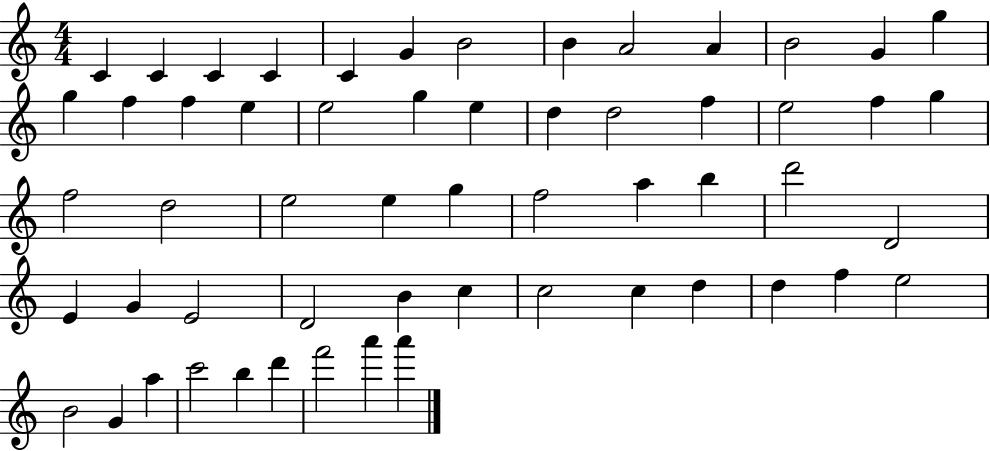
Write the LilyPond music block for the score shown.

{
  \clef treble
  \numericTimeSignature
  \time 4/4
  \key c \major
  c'4 c'4 c'4 c'4 | c'4 g'4 b'2 | b'4 a'2 a'4 | b'2 g'4 g''4 | \break g''4 f''4 f''4 e''4 | e''2 g''4 e''4 | d''4 d''2 f''4 | e''2 f''4 g''4 | \break f''2 d''2 | e''2 e''4 g''4 | f''2 a''4 b''4 | d'''2 d'2 | \break e'4 g'4 e'2 | d'2 b'4 c''4 | c''2 c''4 d''4 | d''4 f''4 e''2 | \break b'2 g'4 a''4 | c'''2 b''4 d'''4 | f'''2 a'''4 a'''4 | \bar "|."
}